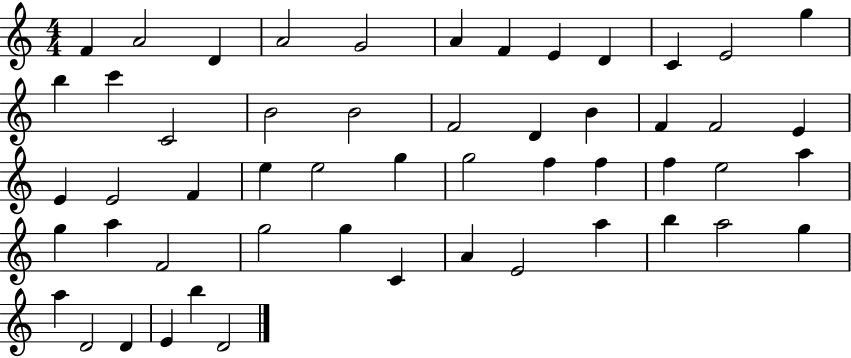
F4/q A4/h D4/q A4/h G4/h A4/q F4/q E4/q D4/q C4/q E4/h G5/q B5/q C6/q C4/h B4/h B4/h F4/h D4/q B4/q F4/q F4/h E4/q E4/q E4/h F4/q E5/q E5/h G5/q G5/h F5/q F5/q F5/q E5/h A5/q G5/q A5/q F4/h G5/h G5/q C4/q A4/q E4/h A5/q B5/q A5/h G5/q A5/q D4/h D4/q E4/q B5/q D4/h